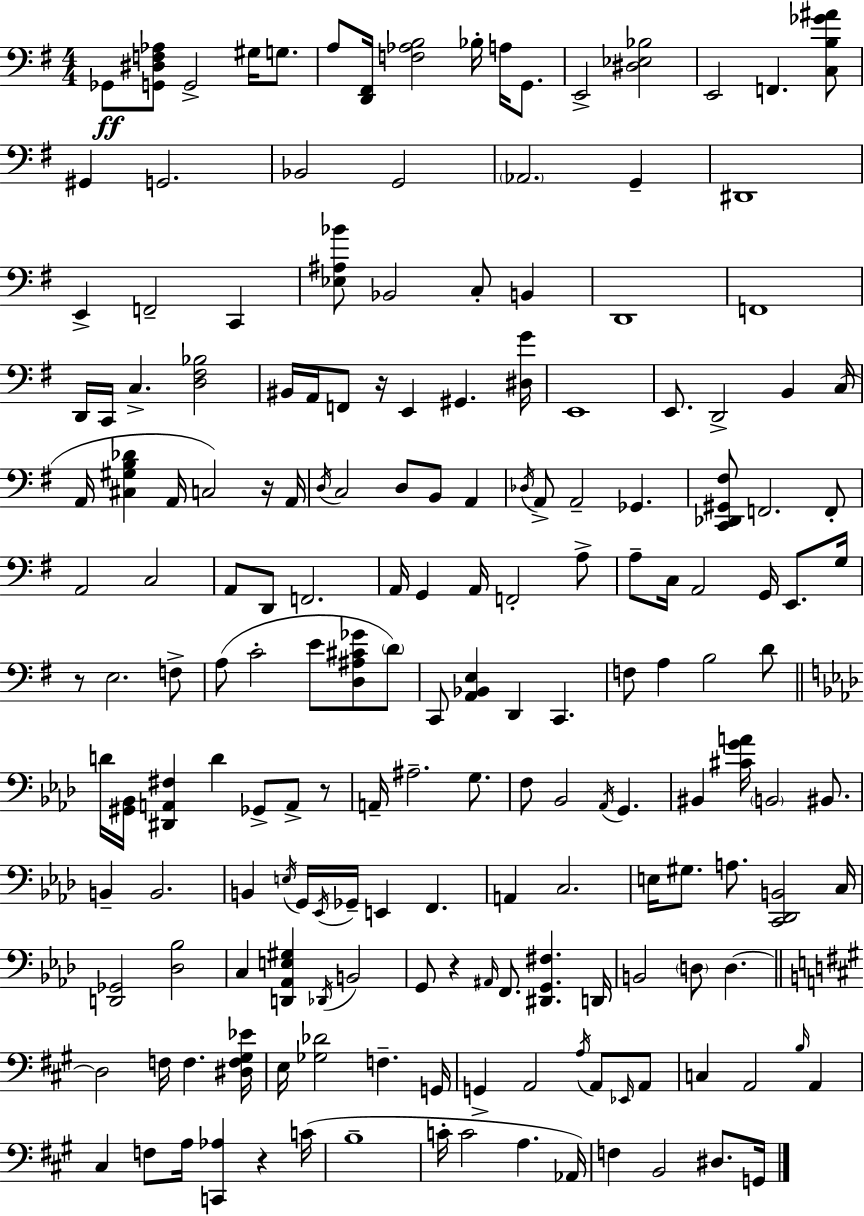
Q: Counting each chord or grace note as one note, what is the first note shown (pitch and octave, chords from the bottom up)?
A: Gb2